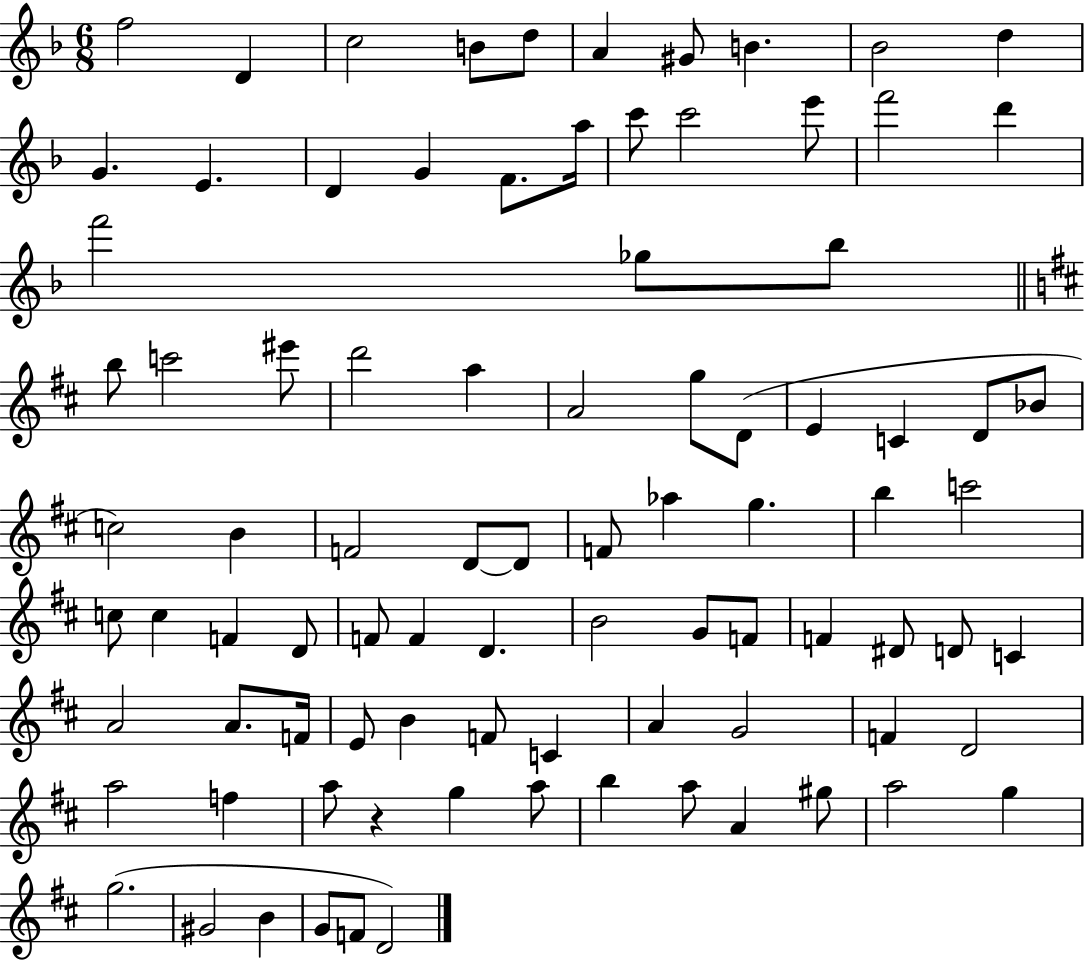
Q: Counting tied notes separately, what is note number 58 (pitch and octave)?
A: D#4